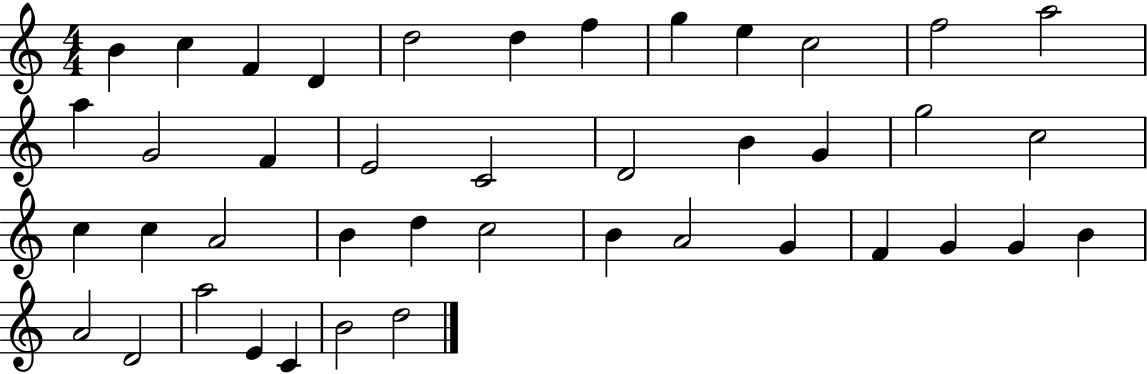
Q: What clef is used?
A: treble